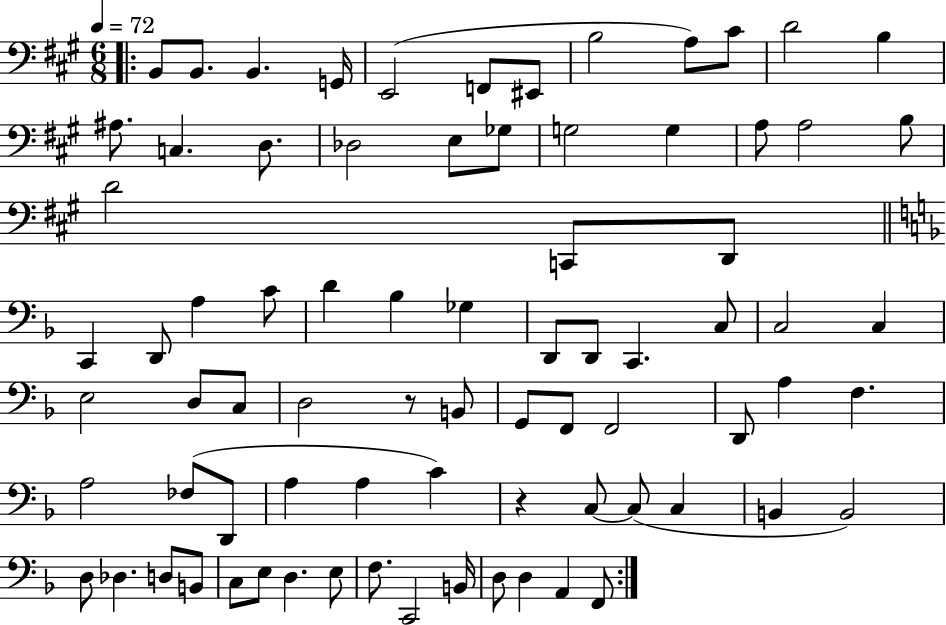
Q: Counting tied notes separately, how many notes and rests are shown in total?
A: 78